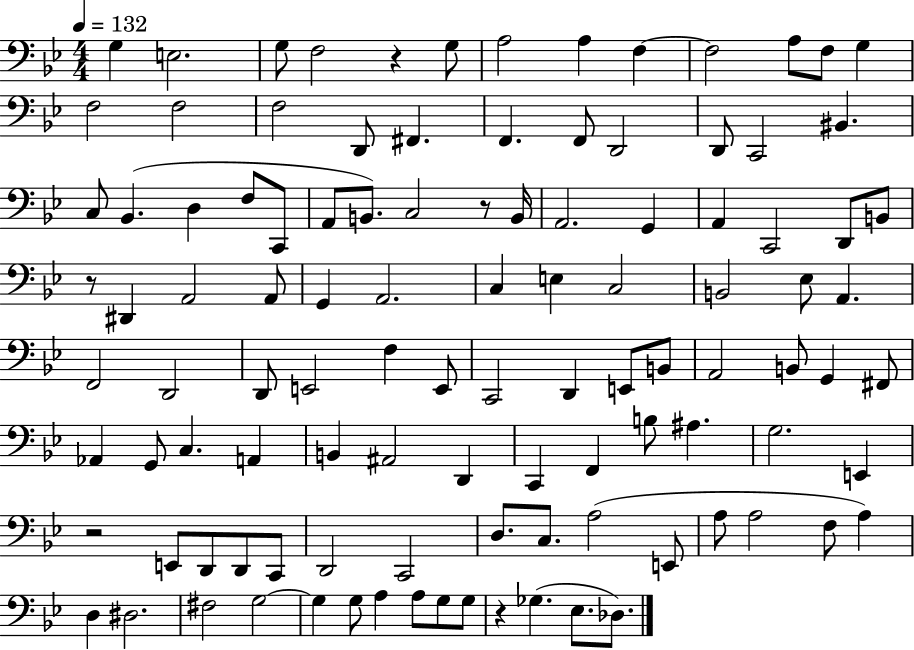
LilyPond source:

{
  \clef bass
  \numericTimeSignature
  \time 4/4
  \key bes \major
  \tempo 4 = 132
  g4 e2. | g8 f2 r4 g8 | a2 a4 f4~ | f2 a8 f8 g4 | \break f2 f2 | f2 d,8 fis,4. | f,4. f,8 d,2 | d,8 c,2 bis,4. | \break c8 bes,4.( d4 f8 c,8 | a,8 b,8.) c2 r8 b,16 | a,2. g,4 | a,4 c,2 d,8 b,8 | \break r8 dis,4 a,2 a,8 | g,4 a,2. | c4 e4 c2 | b,2 ees8 a,4. | \break f,2 d,2 | d,8 e,2 f4 e,8 | c,2 d,4 e,8 b,8 | a,2 b,8 g,4 fis,8 | \break aes,4 g,8 c4. a,4 | b,4 ais,2 d,4 | c,4 f,4 b8 ais4. | g2. e,4 | \break r2 e,8 d,8 d,8 c,8 | d,2 c,2 | d8. c8. a2( e,8 | a8 a2 f8 a4) | \break d4 dis2. | fis2 g2~ | g4 g8 a4 a8 g8 g8 | r4 ges4.( ees8. des8.) | \break \bar "|."
}